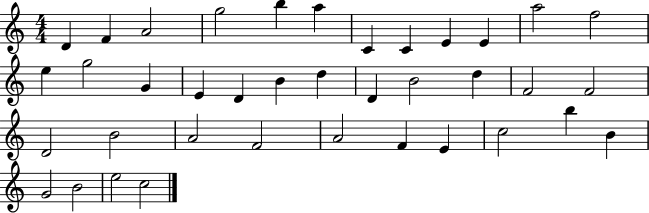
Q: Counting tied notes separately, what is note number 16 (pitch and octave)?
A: E4